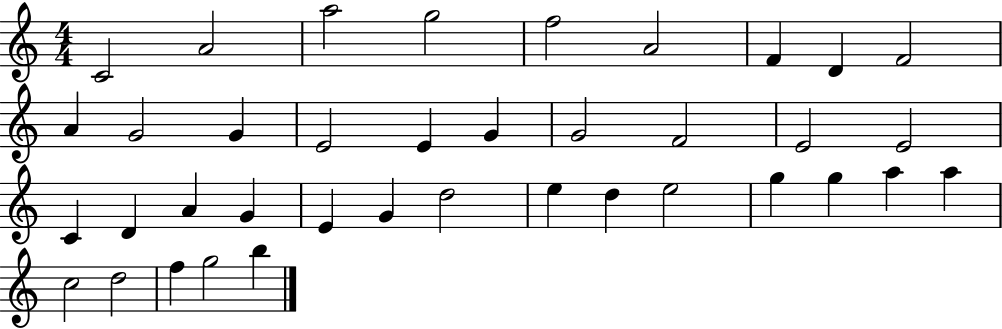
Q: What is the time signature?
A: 4/4